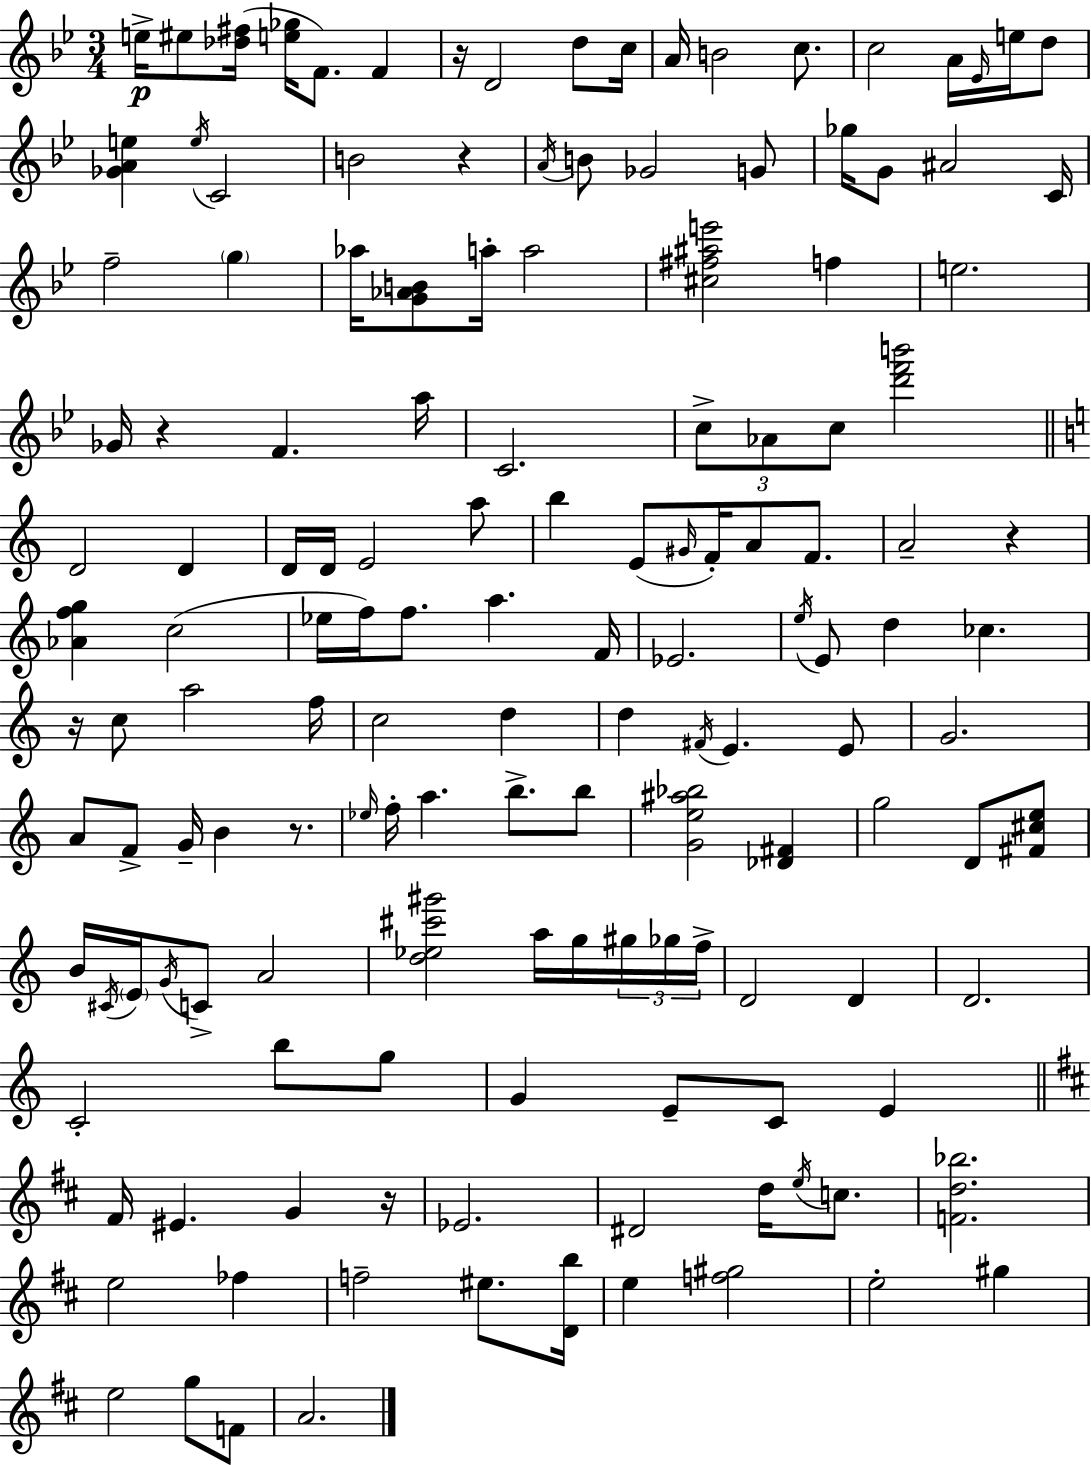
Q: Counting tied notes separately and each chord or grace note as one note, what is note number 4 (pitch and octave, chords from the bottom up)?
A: [E5,Gb5]